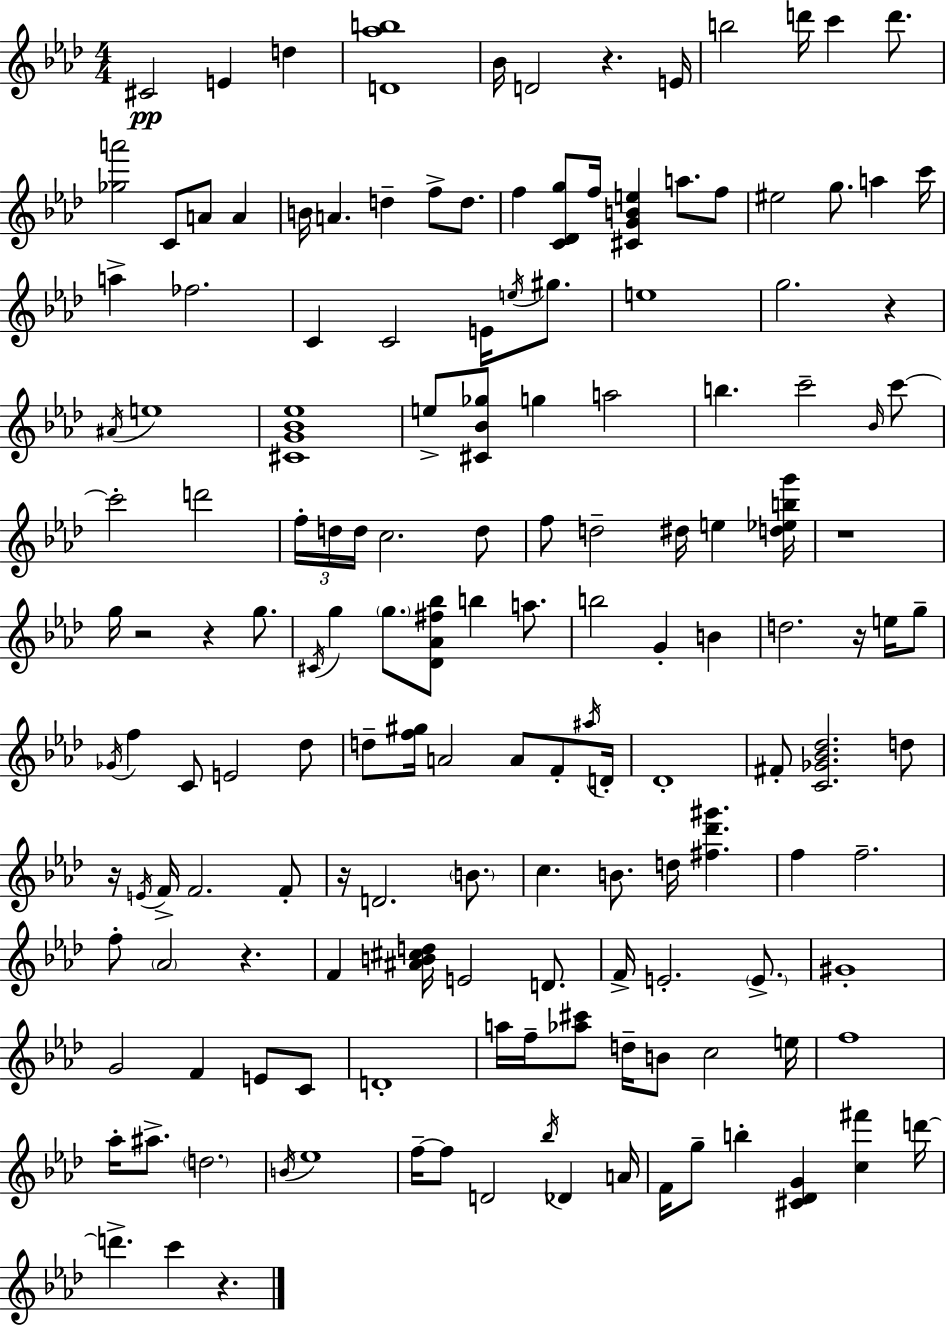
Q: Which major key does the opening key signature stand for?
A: Ab major